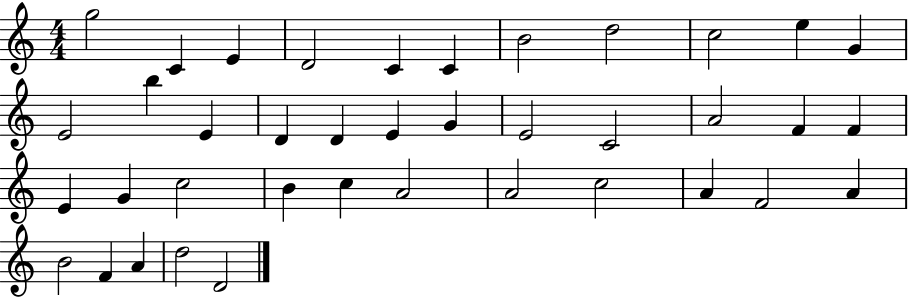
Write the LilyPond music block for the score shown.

{
  \clef treble
  \numericTimeSignature
  \time 4/4
  \key c \major
  g''2 c'4 e'4 | d'2 c'4 c'4 | b'2 d''2 | c''2 e''4 g'4 | \break e'2 b''4 e'4 | d'4 d'4 e'4 g'4 | e'2 c'2 | a'2 f'4 f'4 | \break e'4 g'4 c''2 | b'4 c''4 a'2 | a'2 c''2 | a'4 f'2 a'4 | \break b'2 f'4 a'4 | d''2 d'2 | \bar "|."
}